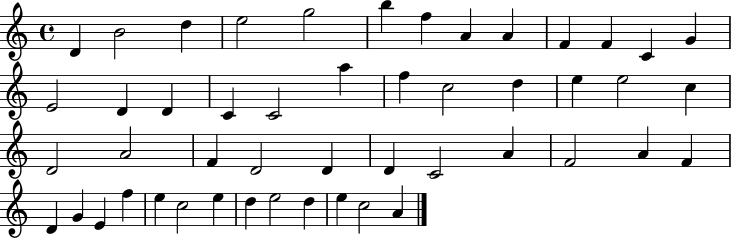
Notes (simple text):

D4/q B4/h D5/q E5/h G5/h B5/q F5/q A4/q A4/q F4/q F4/q C4/q G4/q E4/h D4/q D4/q C4/q C4/h A5/q F5/q C5/h D5/q E5/q E5/h C5/q D4/h A4/h F4/q D4/h D4/q D4/q C4/h A4/q F4/h A4/q F4/q D4/q G4/q E4/q F5/q E5/q C5/h E5/q D5/q E5/h D5/q E5/q C5/h A4/q